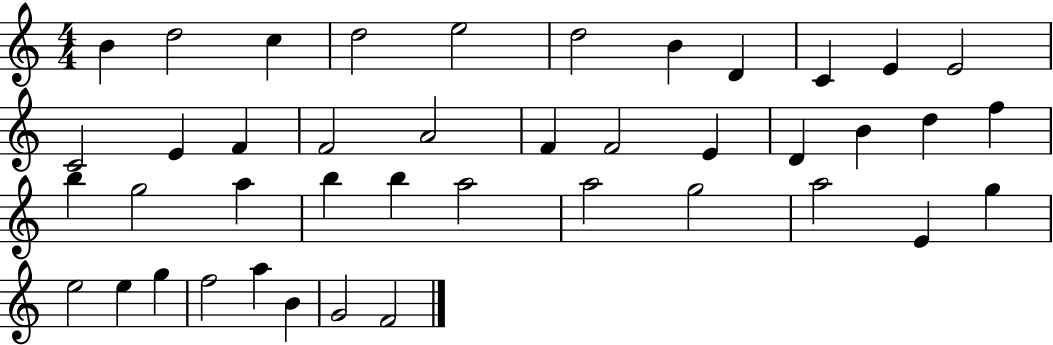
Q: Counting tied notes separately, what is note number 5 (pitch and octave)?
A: E5